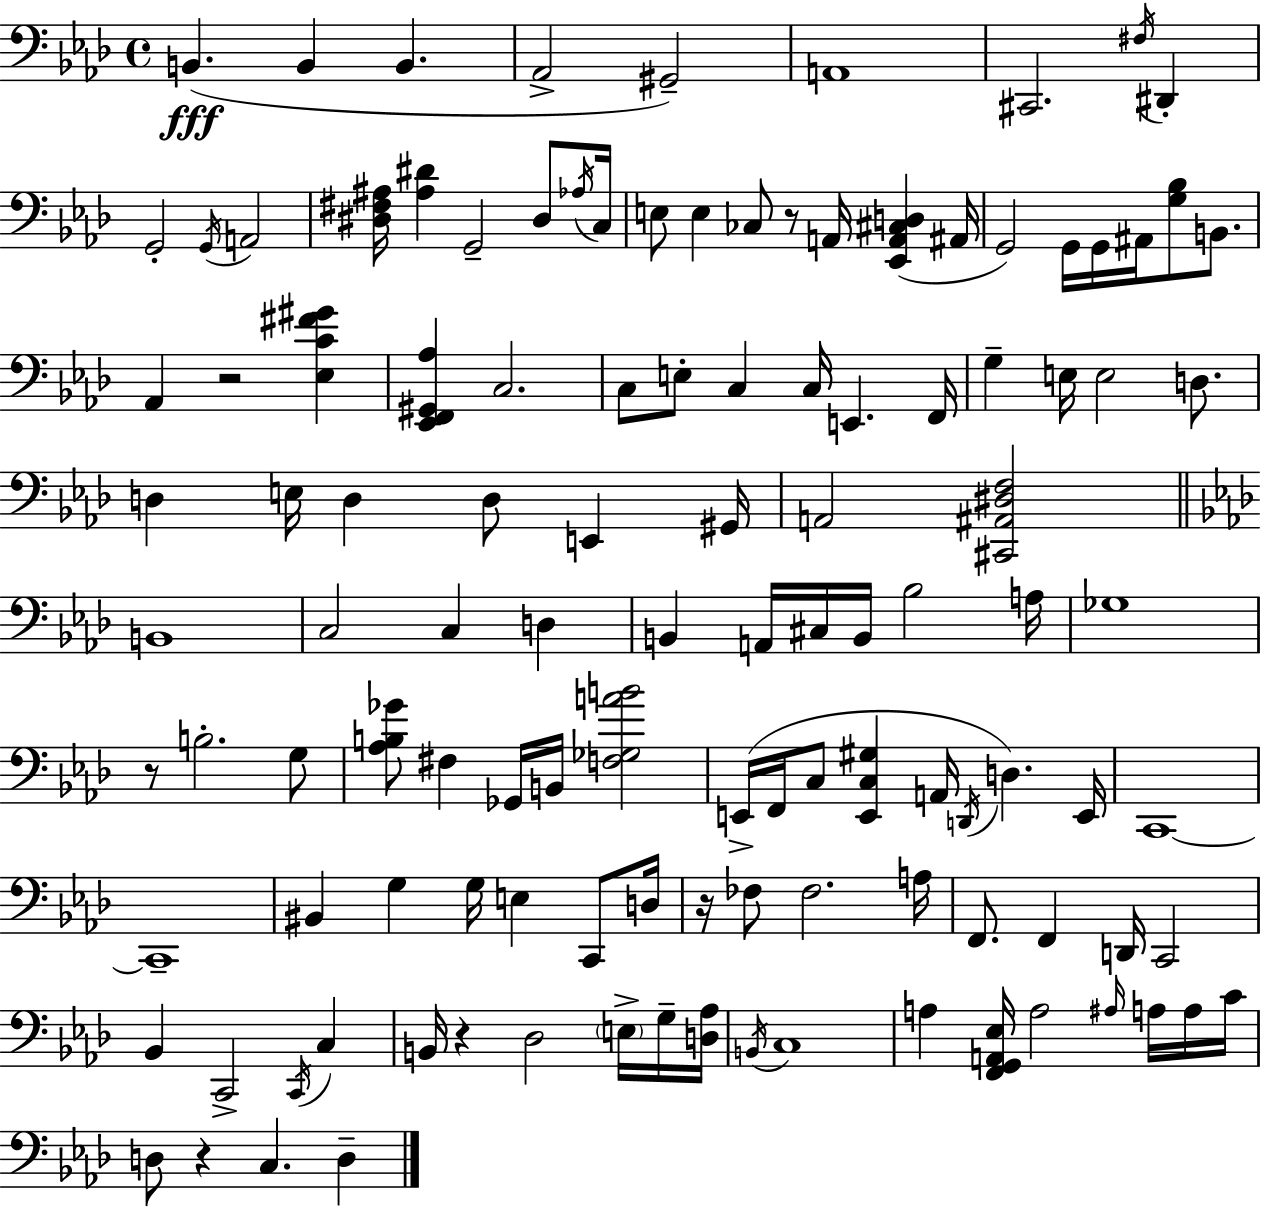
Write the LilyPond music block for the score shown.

{
  \clef bass
  \time 4/4
  \defaultTimeSignature
  \key f \minor
  b,4.(\fff b,4 b,4. | aes,2-> gis,2--) | a,1 | cis,2. \acciaccatura { fis16 } dis,4-. | \break g,2-. \acciaccatura { g,16 } a,2 | <dis fis ais>16 <ais dis'>4 g,2-- dis8 \acciaccatura { aes16 } c16 | e8 e4 ces8 r8 a,16 <ees, a, cis d>4( ais,16 | g,2) g,16 g,16 ais,16 <g bes>8 b,8. | \break aes,4 r2 <ees c' fis' gis'>4 | <ees, f, gis, aes>4 c2. | c8 e8-. c4 c16 e,4. f,16 | g4-- e16 e2 d8. | \break d4 e16 d4 d8 e,4 gis,16 | a,2 <cis, ais, dis f>2 | \bar "||" \break \key aes \major b,1 | c2 c4 d4 | b,4 a,16 cis16 b,16 bes2 a16 | ges1 | \break r8 b2.-. g8 | <aes b ges'>8 fis4 ges,16 b,16 <f ges a' b'>2 | e,16->( f,16 c8 <e, c gis>4 a,16 \acciaccatura { d,16 }) d4. e,16 | c,1~ | \break c,1-- | bis,4 g4 g16 e4 c,8 d16 | r16 fes8 fes2. a16 | f,8. f,4 d,16 c,2 | \break bes,4 c,2-> \acciaccatura { c,16 } c4 | b,16 r4 des2 \parenthesize e16-> g16-- <d aes>16 | \acciaccatura { b,16 } c1 | a4 <f, g, a, ees>16 a2 \grace { ais16 } a16 a16 c'16 | \break d8 r4 c4. d4-- | \bar "|."
}